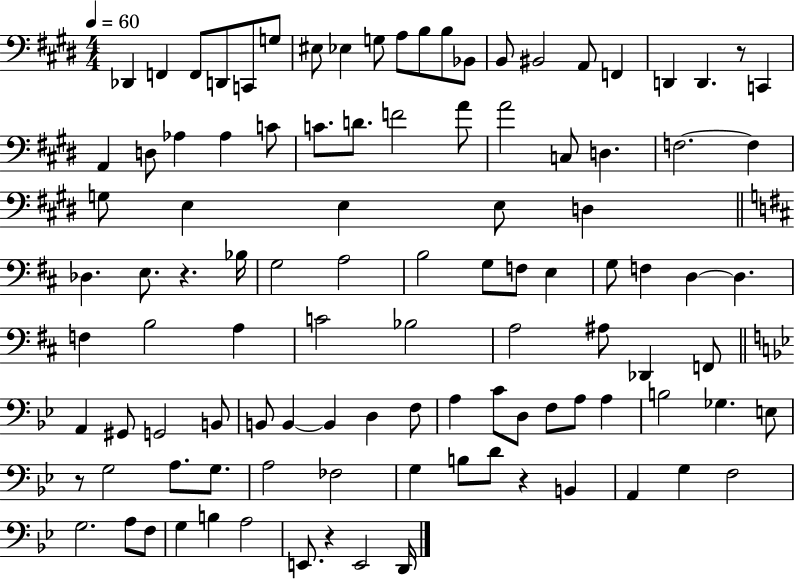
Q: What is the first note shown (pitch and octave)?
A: Db2